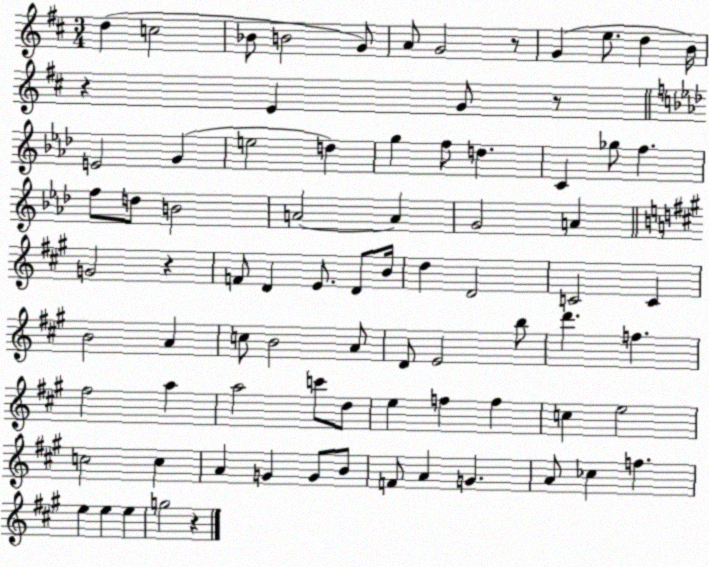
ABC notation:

X:1
T:
M:3/4
L:1/8
K:D
(d2 =c4 | _B =B4 G) | A G4 z | (G2 e3/2 d2 B/2) |
z2 E2 G z ||
K:Ab
=E4 (G2 | =e4 =d2) | g2 f =d3 | C2 _g f3 |
f =d =B4 | =A4- =A2 | G4 =A2 ||
K:A
=G4 z2 | =F D2 E3/2 D B/2 | d2 D4 | =C4 =C2 |
B4 A2 | =c B4 A | D E4 b | d'3 =f3 |
f4 a2 | a4 =c' d | e2 =f2 =f2 | =c2 e4 |
=c4 =c2 | A2 =G2 =G B | =F A2 =G3 | A _c2 =f3 |
e2 e2 e2 | =g4 z2 |]